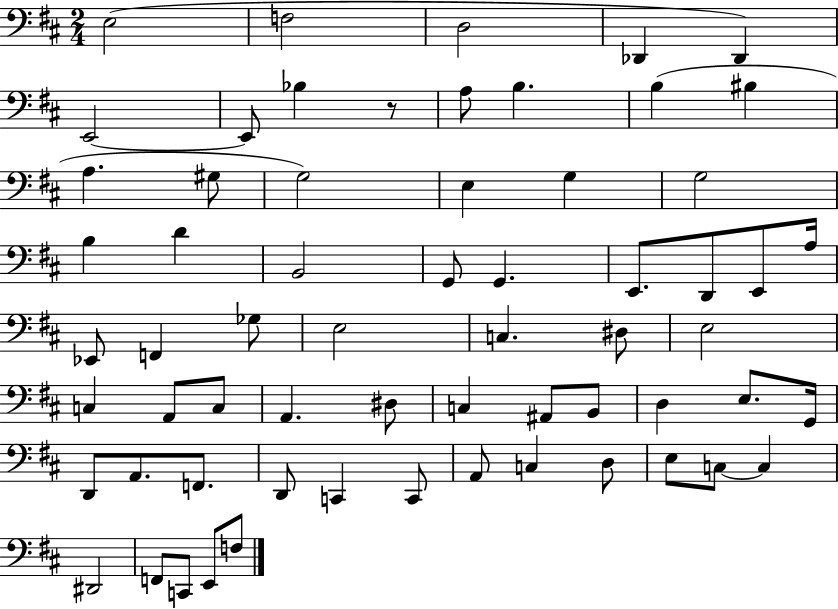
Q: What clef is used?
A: bass